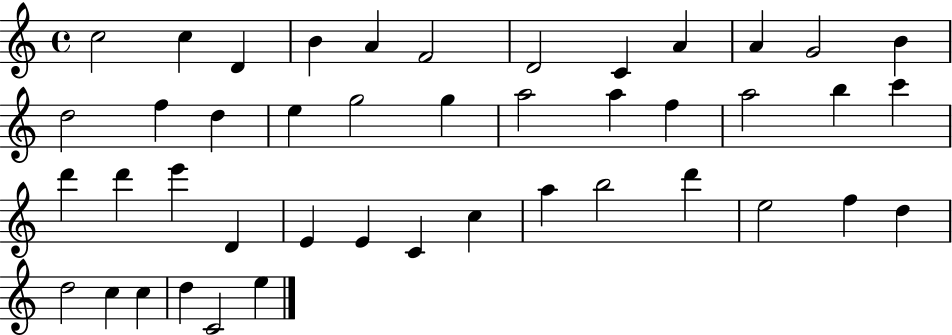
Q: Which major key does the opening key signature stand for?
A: C major